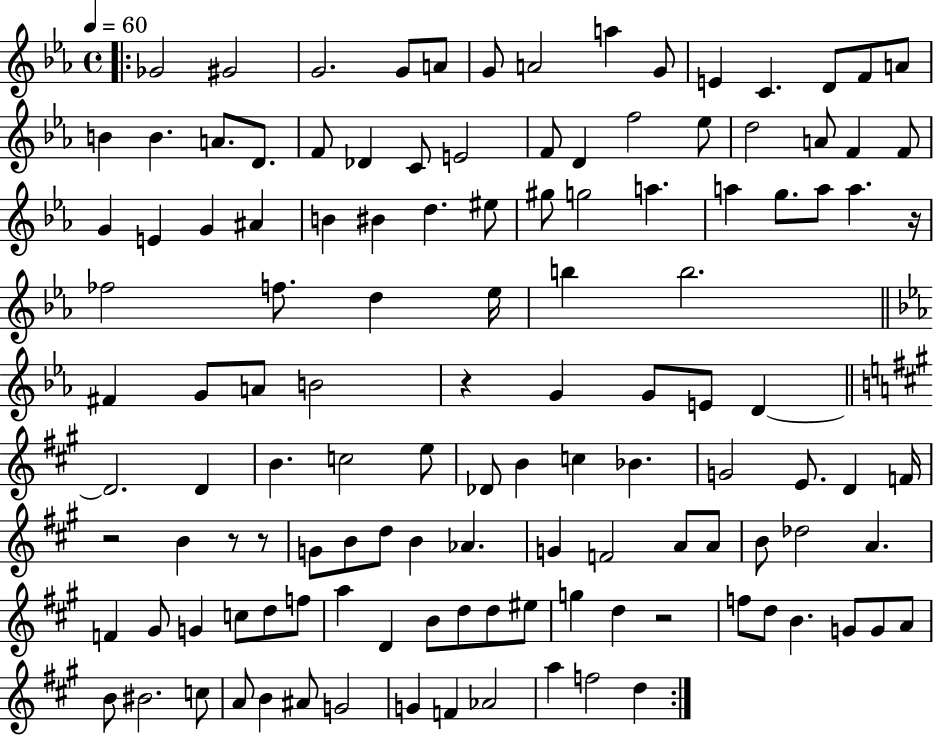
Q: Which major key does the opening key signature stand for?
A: Eb major